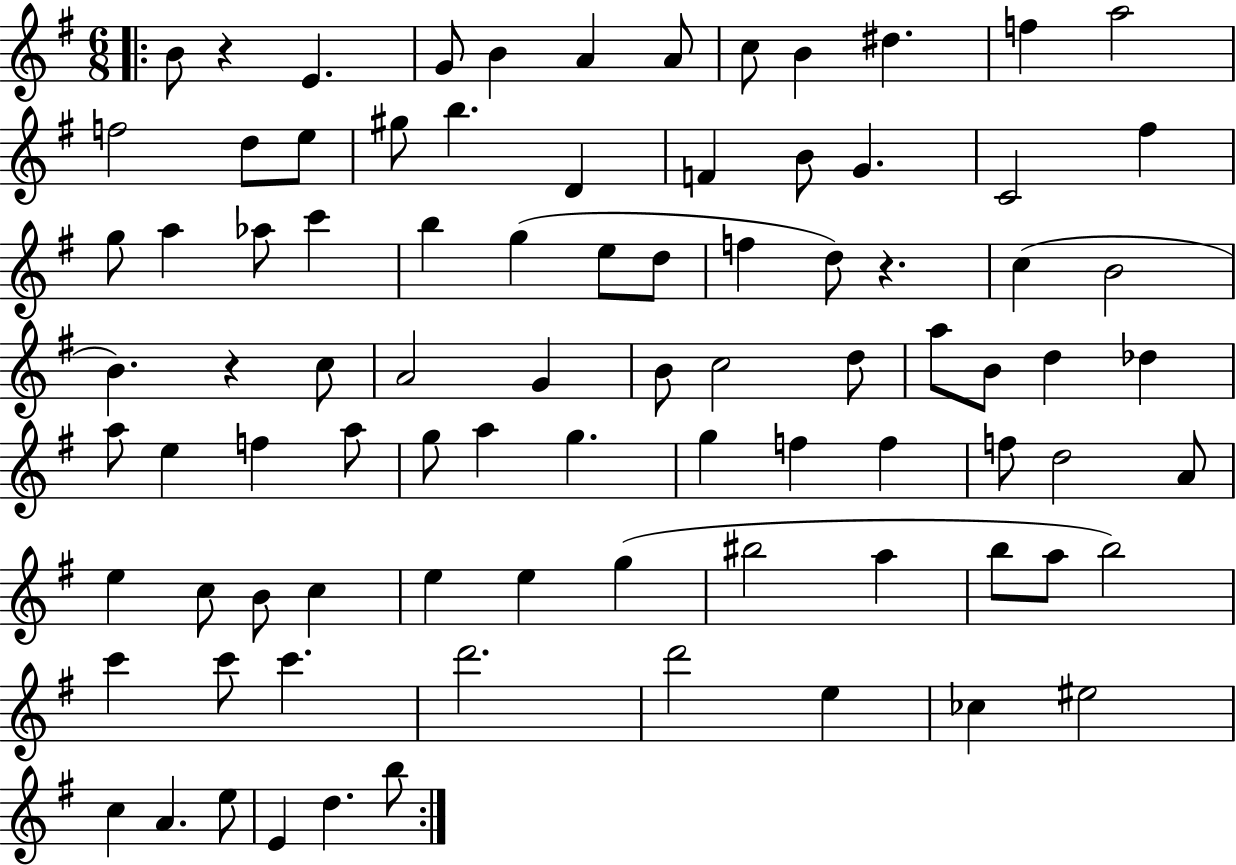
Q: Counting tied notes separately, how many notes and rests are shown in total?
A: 87